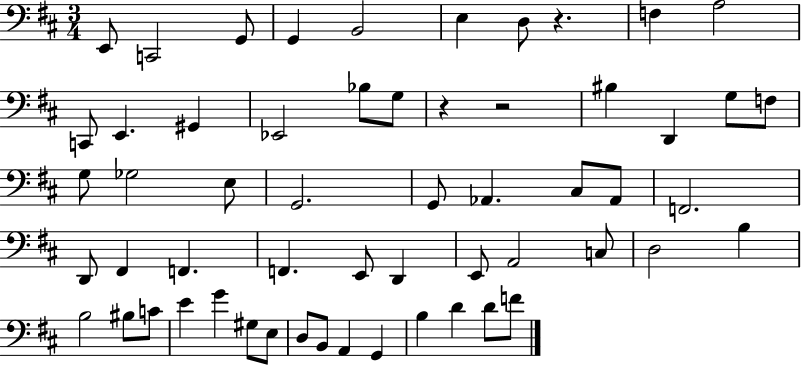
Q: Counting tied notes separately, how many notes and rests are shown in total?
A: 57